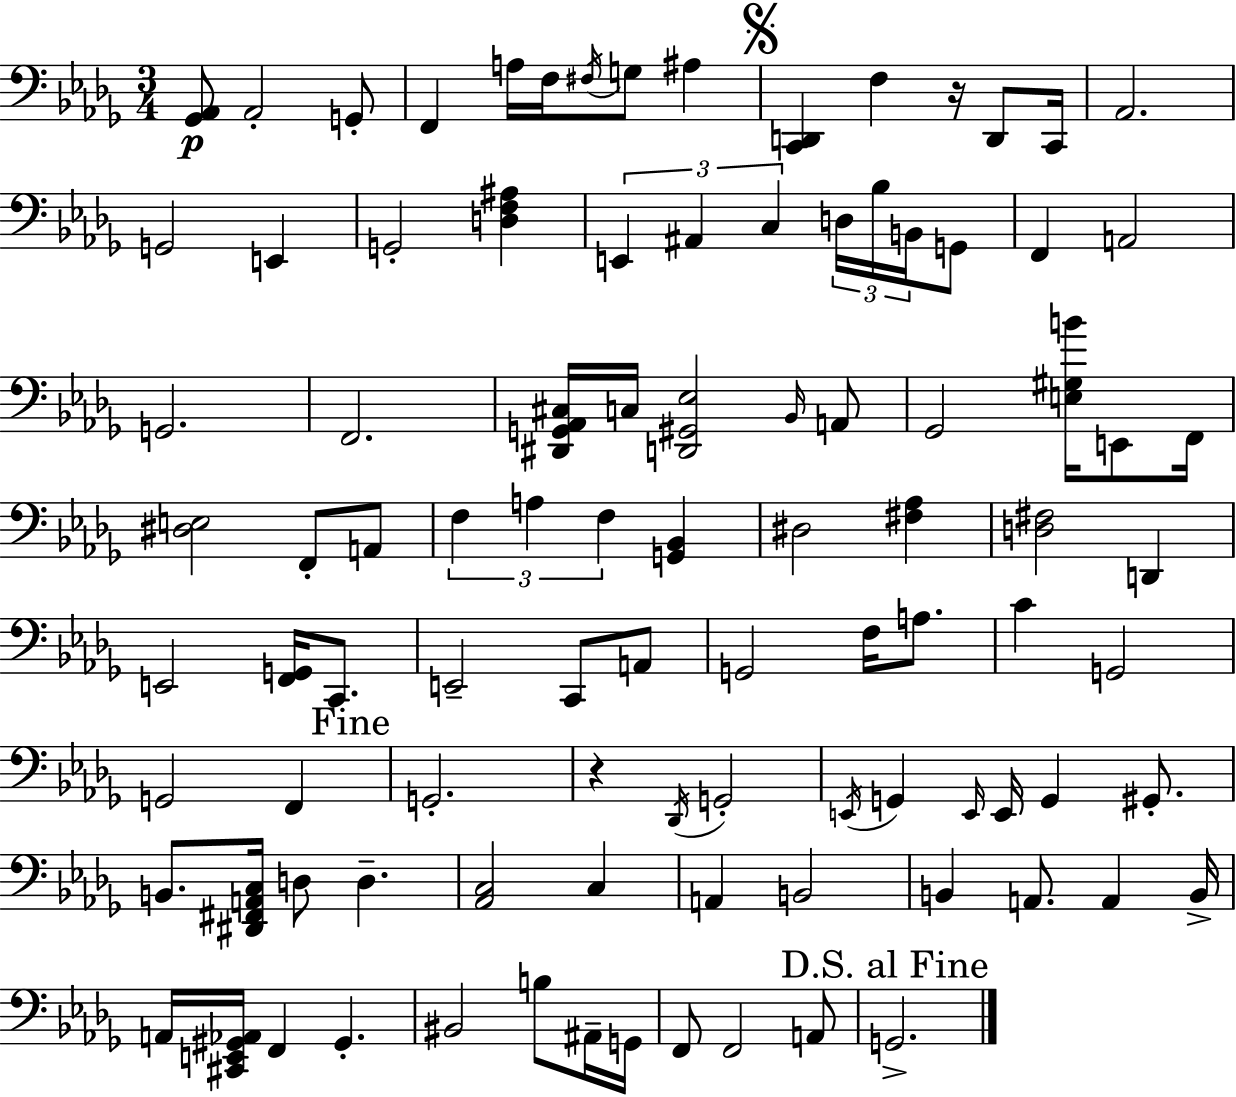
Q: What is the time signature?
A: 3/4